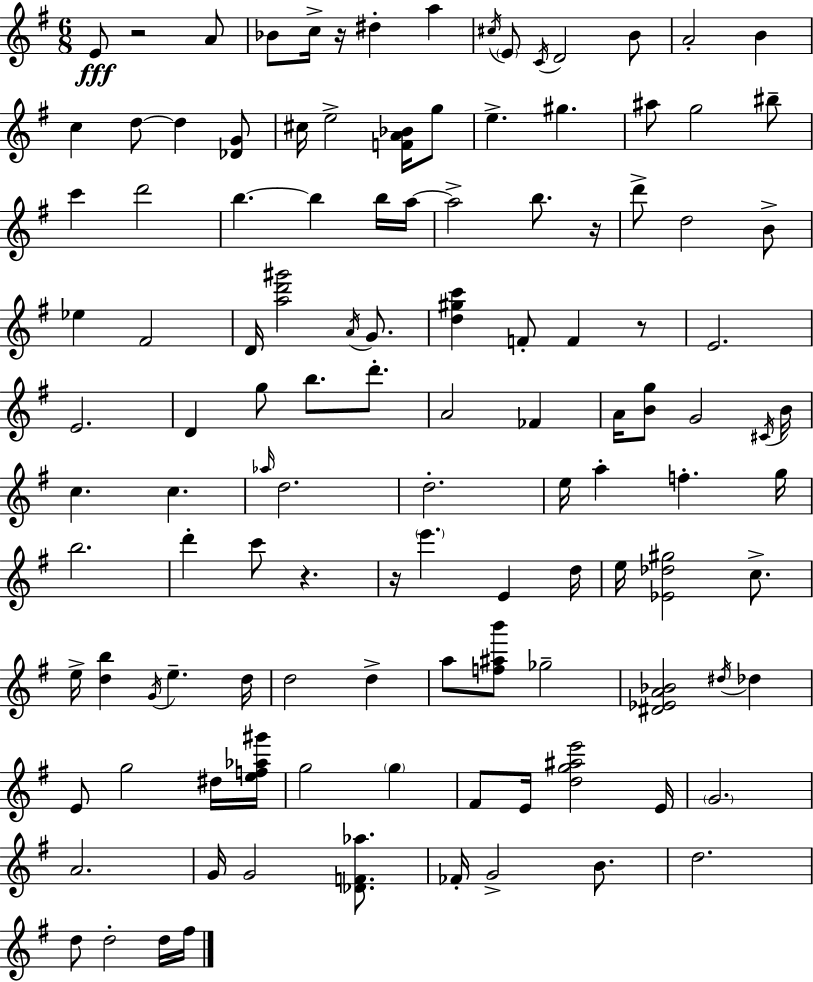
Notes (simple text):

E4/e R/h A4/e Bb4/e C5/s R/s D#5/q A5/q {C#5/s} E4/e {C4/s} D4/h B4/e A4/h B4/q C5/q D5/e D5/q [Db4,G4]/e C#5/s E5/h [F4,A4,Bb4]/s G5/e E5/q. G#5/q. A#5/e G5/h B#5/e C6/q D6/h B5/q. B5/q B5/s A5/s A5/h B5/e. R/s D6/e D5/h B4/e Eb5/q F#4/h D4/s [A5,D6,G#6]/h {A4/s} G4/e. [D5,G#5,C6]/q F4/e F4/q R/e E4/h. E4/h. D4/q G5/e B5/e. D6/e. A4/h Fb4/q A4/s [B4,G5]/e G4/h {C#4/s} B4/s C5/q. C5/q. {Ab5/s} D5/h. D5/h. E5/s A5/q F5/q. G5/s B5/h. D6/q C6/e R/q. R/s E6/q. E4/q D5/s E5/s [Eb4,Db5,G#5]/h C5/e. E5/s [D5,B5]/q {G4/s} E5/q. D5/s D5/h D5/q A5/e [F5,A#5,B6]/e Gb5/h [D#4,Eb4,A4,Bb4]/h {D#5/s} Db5/q E4/e G5/h D#5/s [E5,F5,Ab5,G#6]/s G5/h G5/q F#4/e E4/s [D5,G5,A#5,E6]/h E4/s G4/h. A4/h. G4/s G4/h [Db4,F4,Ab5]/e. Fb4/s G4/h B4/e. D5/h. D5/e D5/h D5/s F#5/s